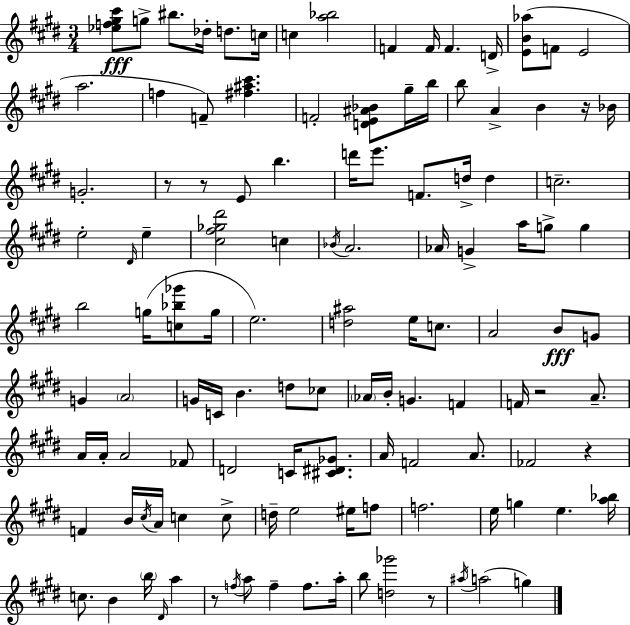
X:1
T:
M:3/4
L:1/8
K:E
!fff![_e=fgc'] !accent!=g ^b3/2 ._d/2 =d3/2 =c/2 | =c2 [a_b]4 | =F2 =F/2 =F3 !accent!=D/2 | ([EB_a] =F E4 |
a6 | =f2 !tenuto!=F) [^f^ac']3 | .=F4 [=DE^A_B] !tenuto!g/2 =b/2 | b !accent!A2 B2 z/2 _B/2 |
.=G6 | z z E b3 | =d'/2 e'3/2 =F3/2 !accent!=d/2 =d2 | !tenuto!=c6 |
.e4 {D/2} !tenuto!e2 | [cf_gd']4 =c2 | {/_B/2} A6 | _A/2 !accent!=G2 =a/2 !accent!=g =g2 |
b4 (=g/2 [=c_b_g'] =g/2 | e6) | [=d^a]4 e/2 =c3/2 | A4 !fff!B =G |
=G2 A4 | =G/2 =C/2 B3 =d _c | _A/2 .B/2 =G3 =F2 | =F/2 z4 !tenuto!A3/2 |
A/2 .A/2 A4 _F | =D4 =C/2 [^C^D_G]3/2 | A/2 =F4 A3/2 | _F4 z2 |
=F2 B/2 {/c/2} A/2 =c2 !accent!=c | !tenuto!=d/2 e4 ^e/2 =f | =f6 | e/2 =g2 e3 [a_b]/2 |
=c3/2 B2 b/2 {D/2} a2 | z {/=f/2} a !tenuto!=f2 =f3/2 .a/2 | b [=d_g']4 z | {/^a/2} (=a4 =g2) |]